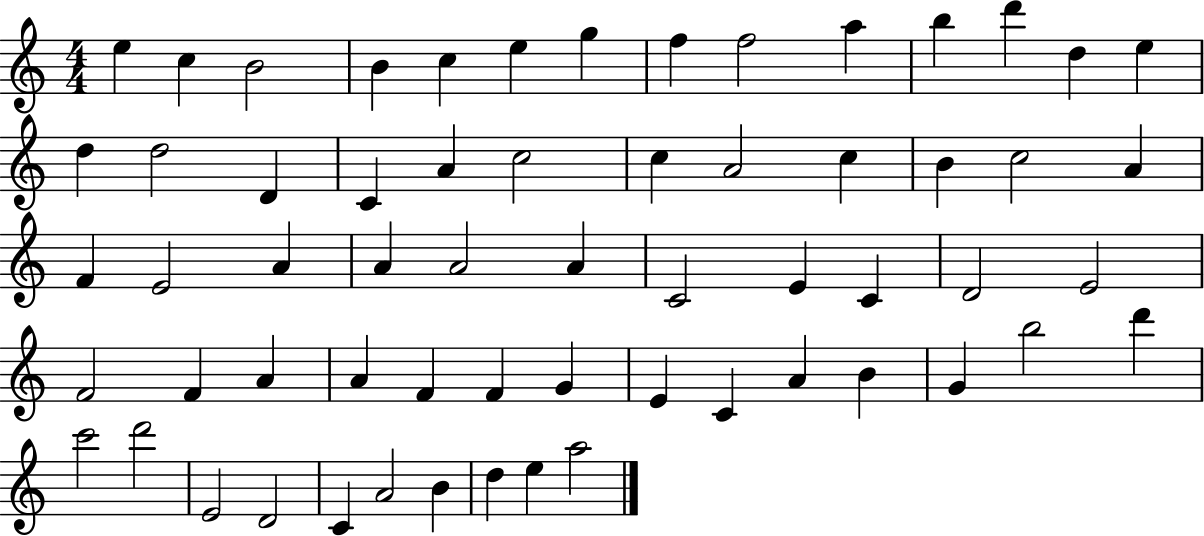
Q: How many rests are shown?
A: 0